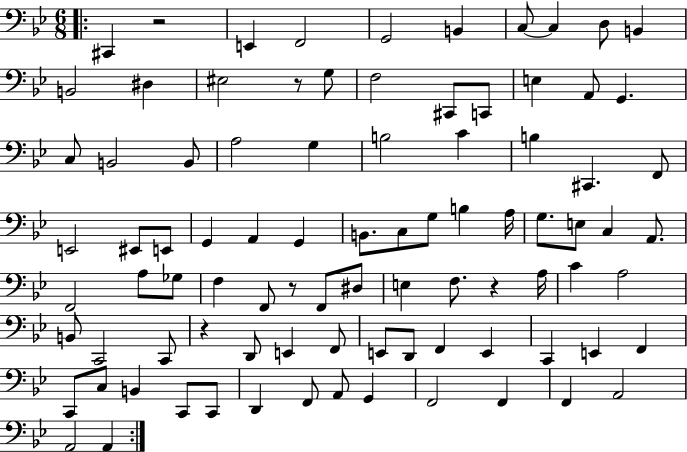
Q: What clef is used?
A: bass